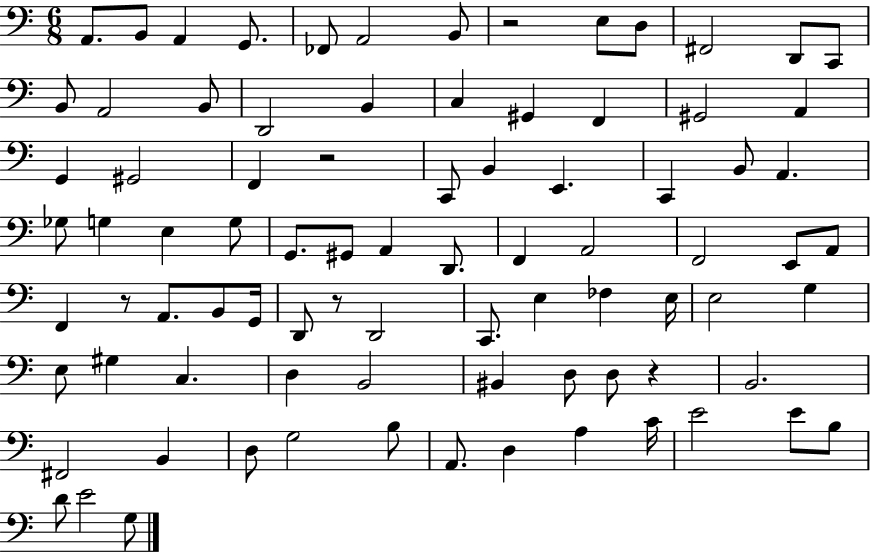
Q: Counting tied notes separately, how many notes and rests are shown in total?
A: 85